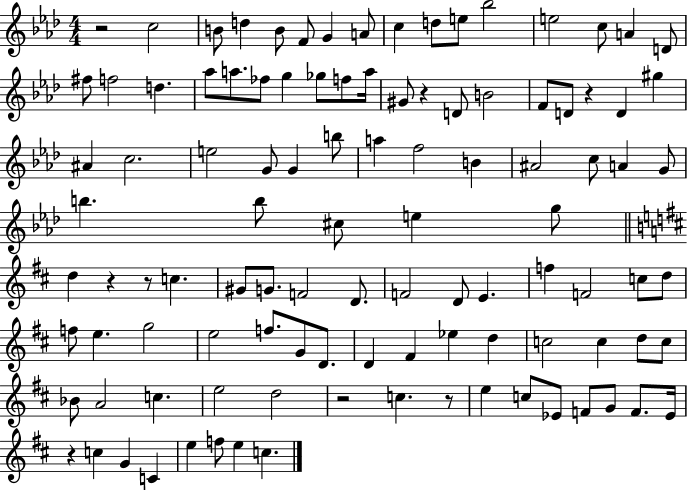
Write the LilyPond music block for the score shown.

{
  \clef treble
  \numericTimeSignature
  \time 4/4
  \key aes \major
  r2 c''2 | b'8 d''4 b'8 f'8 g'4 a'8 | c''4 d''8 e''8 bes''2 | e''2 c''8 a'4 d'8 | \break fis''8 f''2 d''4. | aes''8 a''8. fes''8 g''4 ges''8 f''8 a''16 | gis'8 r4 d'8 b'2 | f'8 d'8 r4 d'4 gis''4 | \break ais'4 c''2. | e''2 g'8 g'4 b''8 | a''4 f''2 b'4 | ais'2 c''8 a'4 g'8 | \break b''4. b''8 cis''8 e''4 g''8 | \bar "||" \break \key d \major d''4 r4 r8 c''4. | gis'8 g'8. f'2 d'8. | f'2 d'8 e'4. | f''4 f'2 c''8 d''8 | \break f''8 e''4. g''2 | e''2 f''8. g'8 d'8. | d'4 fis'4 ees''4 d''4 | c''2 c''4 d''8 c''8 | \break bes'8 a'2 c''4. | e''2 d''2 | r2 c''4. r8 | e''4 c''8 ees'8 f'8 g'8 f'8. ees'16 | \break r4 c''4 g'4 c'4 | e''4 f''8 e''4 c''4. | \bar "|."
}